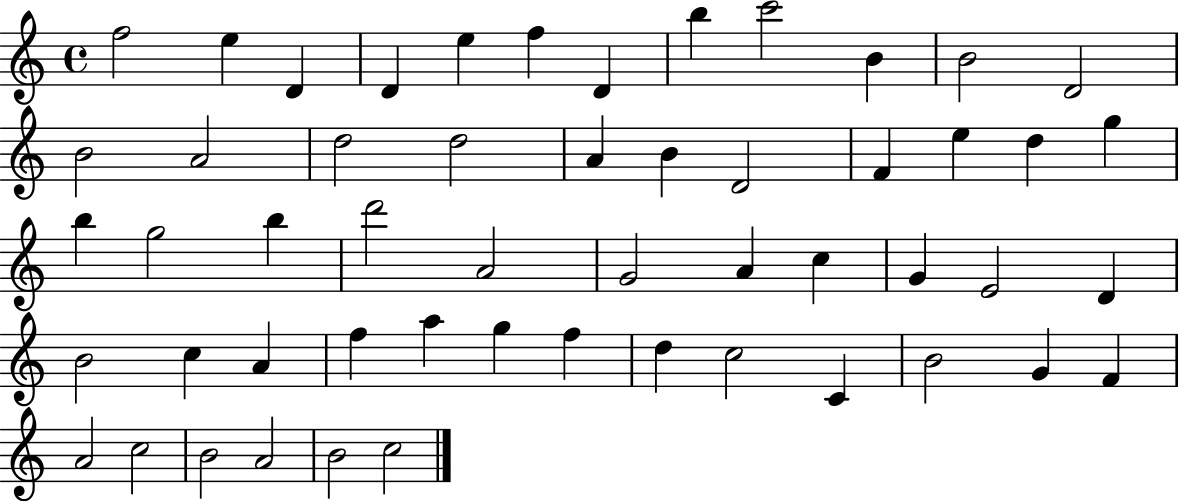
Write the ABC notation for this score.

X:1
T:
M:C
L:1/8
K:C
f4 e2 D2 | D2 e2 f2 D2 | b2 c'4 B2 | B4 D4 |
B4 A4 | d4 d4 | A2 B2 D4 | F2 e2 d2 g2 |
b2 g4 b2 | d'4 A4 | G4 A2 c2 | G2 E4 D2 |
B4 c2 A2 | f2 a2 g2 f2 | d2 c4 C2 | B4 G2 F2 |
A4 c4 | B4 A4 | B4 c4 |]